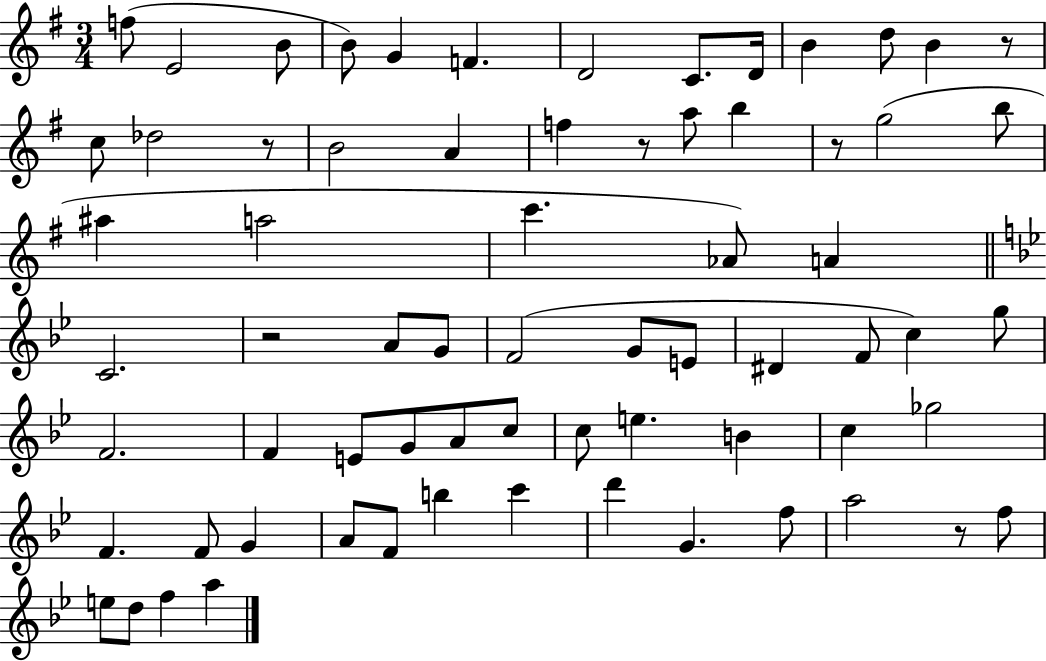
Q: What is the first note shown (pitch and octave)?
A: F5